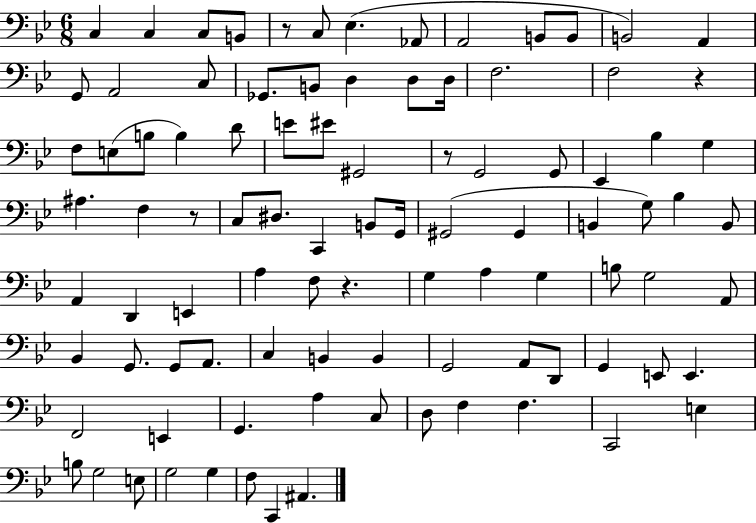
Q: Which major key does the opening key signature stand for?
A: Bb major